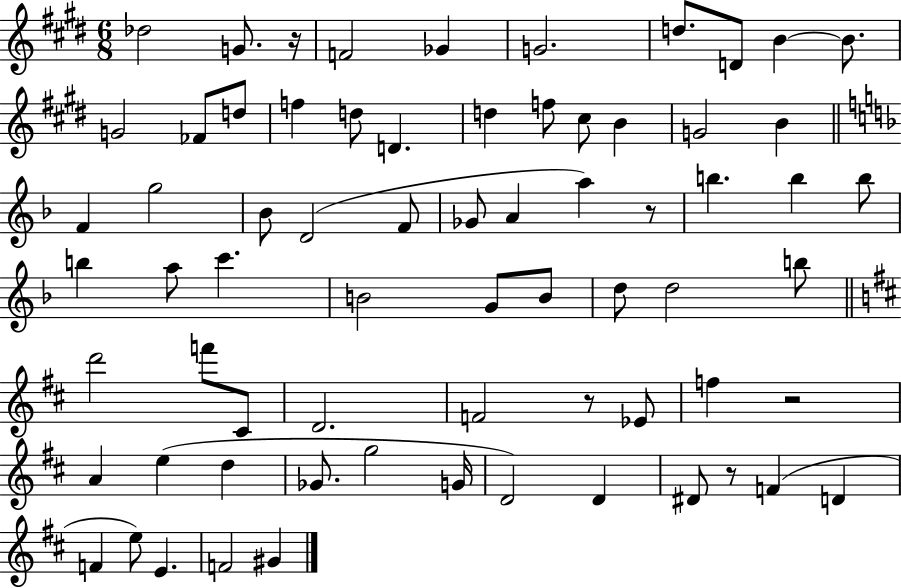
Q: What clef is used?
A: treble